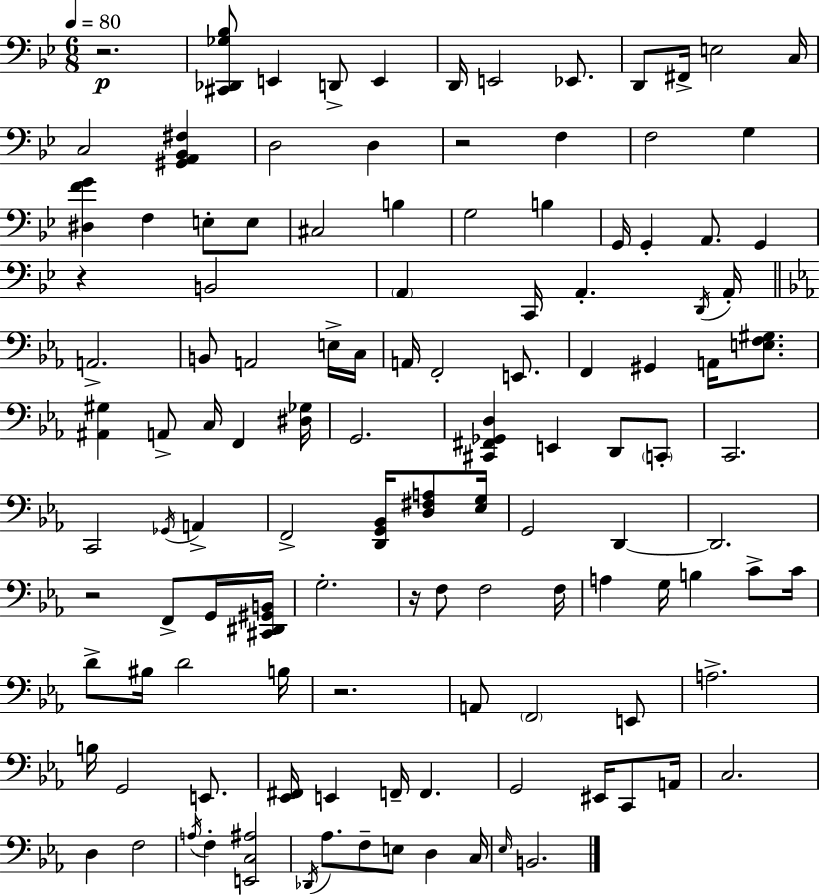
R/h. [C#2,Db2,Gb3,Bb3]/e E2/q D2/e E2/q D2/s E2/h Eb2/e. D2/e F#2/s E3/h C3/s C3/h [G#2,A2,Bb2,F#3]/q D3/h D3/q R/h F3/q F3/h G3/q [D#3,F4,G4]/q F3/q E3/e E3/e C#3/h B3/q G3/h B3/q G2/s G2/q A2/e. G2/q R/q B2/h A2/q C2/s A2/q. {D2/s} A2/s A2/h. B2/e A2/h E3/s C3/s A2/s F2/h E2/e. F2/q G#2/q A2/s [E3,F3,G#3]/e. [A#2,G#3]/q A2/e C3/s F2/q [D#3,Gb3]/s G2/h. [C#2,F#2,Gb2,D3]/q E2/q D2/e C2/e C2/h. C2/h {Gb2/s} A2/q F2/h [D2,G2,Bb2]/s [D3,F#3,A3]/e [Eb3,G3]/s G2/h D2/q D2/h. R/h F2/e G2/s [C#2,D#2,G#2,B2]/s G3/h. R/s F3/e F3/h F3/s A3/q G3/s B3/q C4/e C4/s D4/e B#3/s D4/h B3/s R/h. A2/e F2/h E2/e A3/h. B3/s G2/h E2/e. [Eb2,F#2]/s E2/q F2/s F2/q. G2/h E#2/s C2/e A2/s C3/h. D3/q F3/h {A3/s} F3/q [E2,C3,A#3]/h {Db2/s} Ab3/e. F3/e E3/e D3/q C3/s {Eb3/s} B2/h.